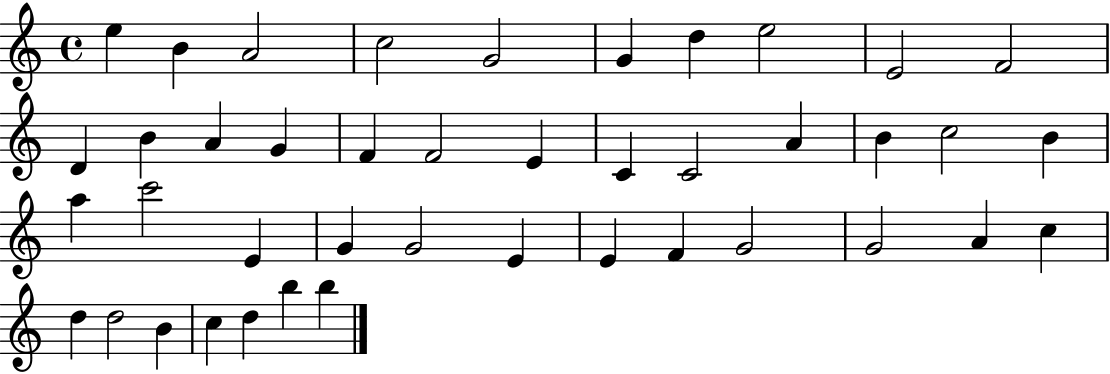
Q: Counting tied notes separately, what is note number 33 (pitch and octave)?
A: G4